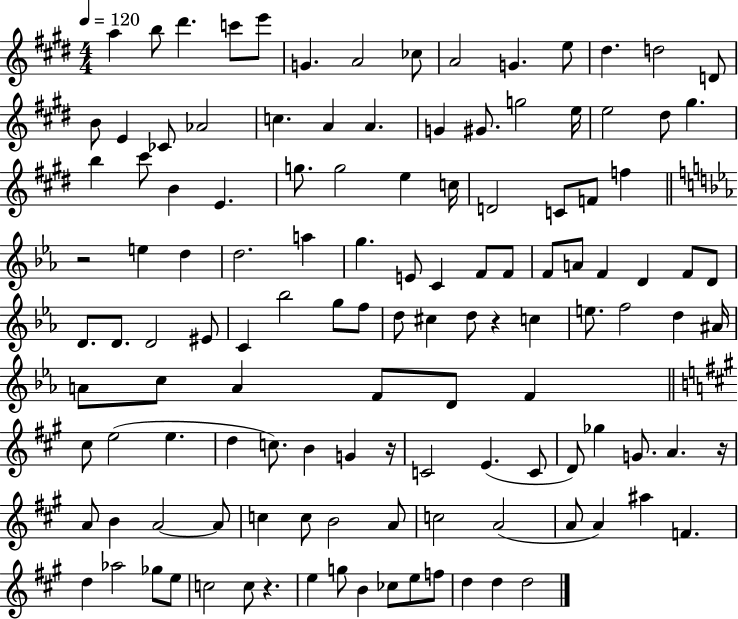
{
  \clef treble
  \numericTimeSignature
  \time 4/4
  \key e \major
  \tempo 4 = 120
  a''4 b''8 dis'''4. c'''8 e'''8 | g'4. a'2 ces''8 | a'2 g'4. e''8 | dis''4. d''2 d'8 | \break b'8 e'4 ces'8 aes'2 | c''4. a'4 a'4. | g'4 gis'8. g''2 e''16 | e''2 dis''8 gis''4. | \break b''4 cis'''8 b'4 e'4. | g''8. g''2 e''4 c''16 | d'2 c'8 f'8 f''4 | \bar "||" \break \key ees \major r2 e''4 d''4 | d''2. a''4 | g''4. e'8 c'4 f'8 f'8 | f'8 a'8 f'4 d'4 f'8 d'8 | \break d'8. d'8. d'2 eis'8 | c'4 bes''2 g''8 f''8 | d''8 cis''4 d''8 r4 c''4 | e''8. f''2 d''4 ais'16 | \break a'8 c''8 a'4 f'8 d'8 f'4 | \bar "||" \break \key a \major cis''8 e''2( e''4. | d''4 c''8.) b'4 g'4 r16 | c'2 e'4.( c'8 | d'8) ges''4 g'8. a'4. r16 | \break a'8 b'4 a'2~ a'8 | c''4 c''8 b'2 a'8 | c''2 a'2( | a'8 a'4) ais''4 f'4. | \break d''4 aes''2 ges''8 e''8 | c''2 c''8 r4. | e''4 g''8 b'4 ces''8 e''8 f''8 | d''4 d''4 d''2 | \break \bar "|."
}